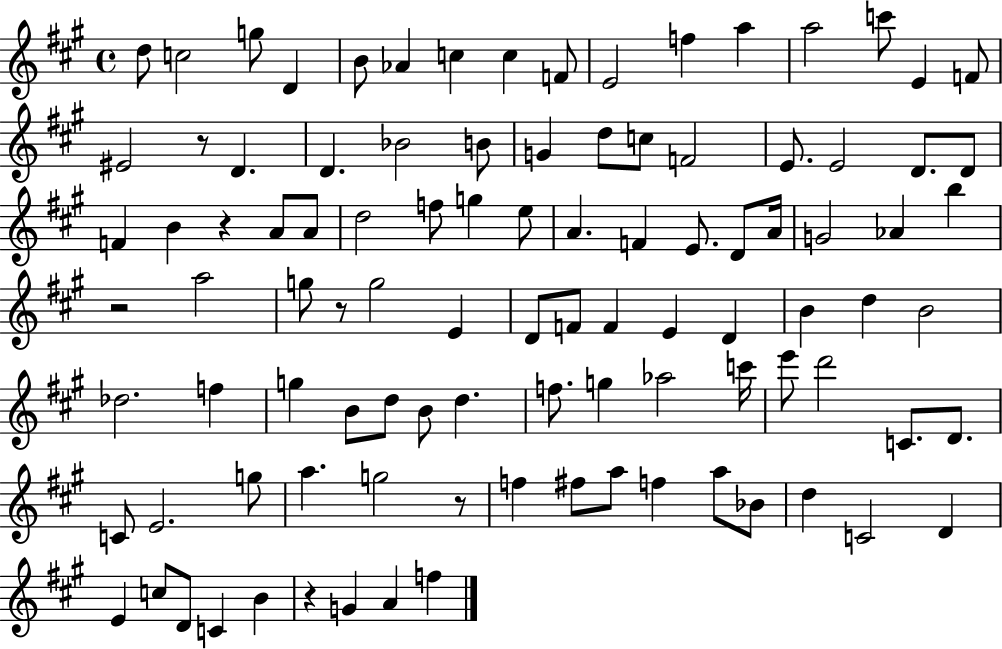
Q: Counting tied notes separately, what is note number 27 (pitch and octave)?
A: E4